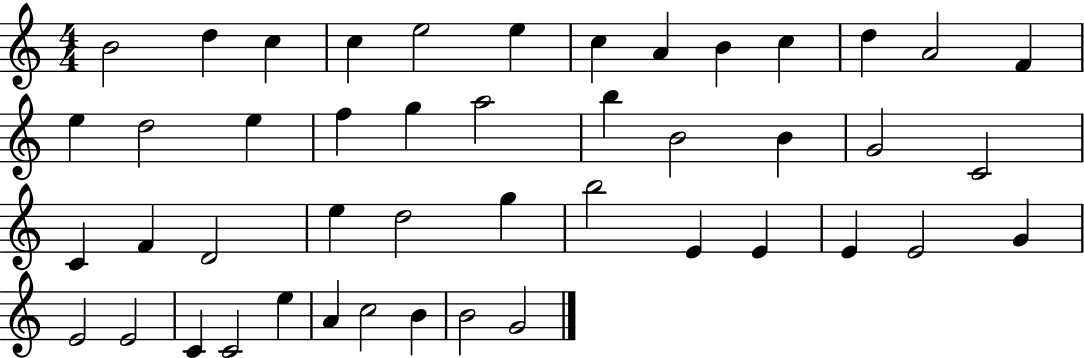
B4/h D5/q C5/q C5/q E5/h E5/q C5/q A4/q B4/q C5/q D5/q A4/h F4/q E5/q D5/h E5/q F5/q G5/q A5/h B5/q B4/h B4/q G4/h C4/h C4/q F4/q D4/h E5/q D5/h G5/q B5/h E4/q E4/q E4/q E4/h G4/q E4/h E4/h C4/q C4/h E5/q A4/q C5/h B4/q B4/h G4/h